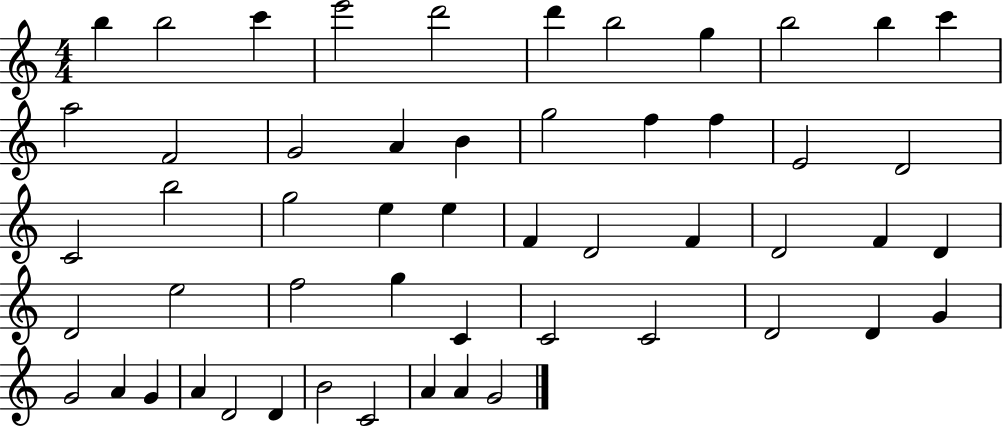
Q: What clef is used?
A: treble